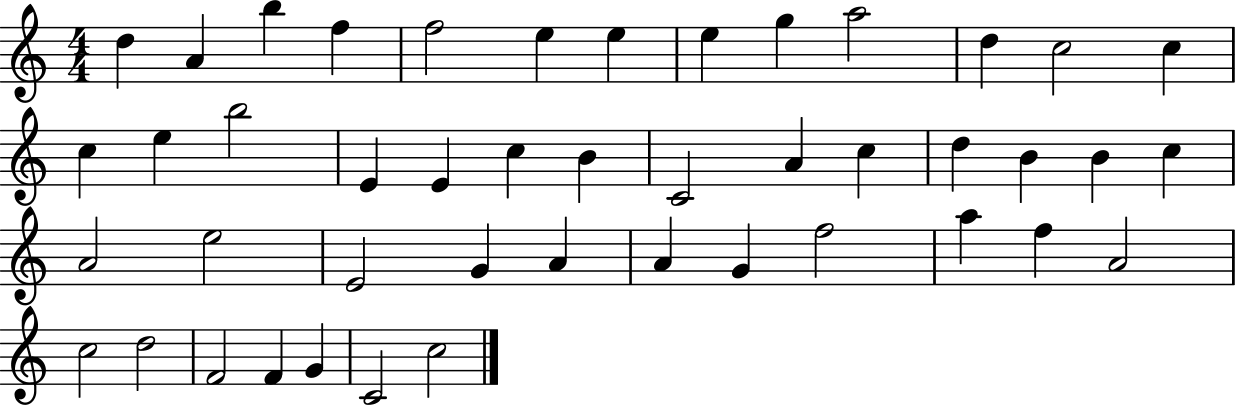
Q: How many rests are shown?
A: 0